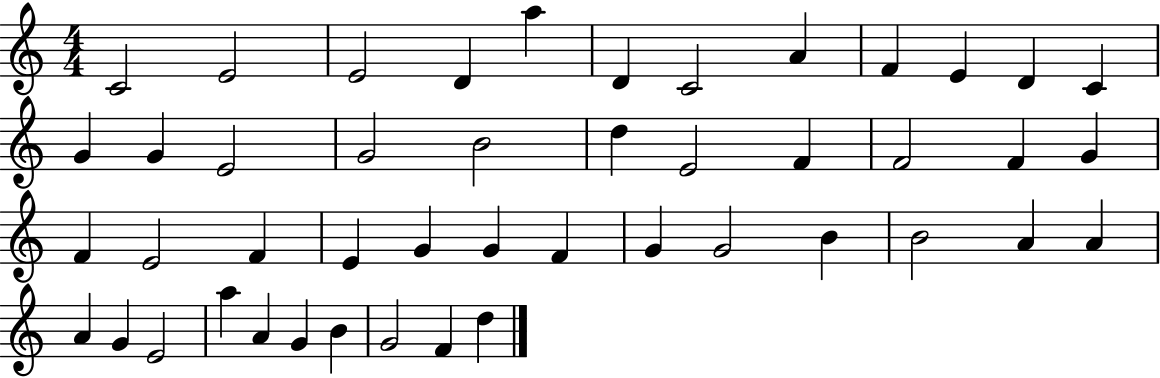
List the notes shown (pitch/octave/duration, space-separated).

C4/h E4/h E4/h D4/q A5/q D4/q C4/h A4/q F4/q E4/q D4/q C4/q G4/q G4/q E4/h G4/h B4/h D5/q E4/h F4/q F4/h F4/q G4/q F4/q E4/h F4/q E4/q G4/q G4/q F4/q G4/q G4/h B4/q B4/h A4/q A4/q A4/q G4/q E4/h A5/q A4/q G4/q B4/q G4/h F4/q D5/q